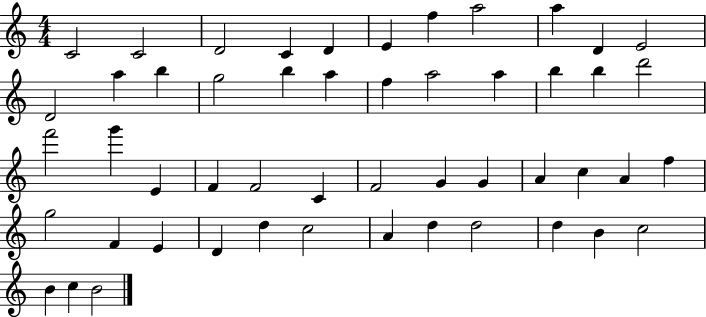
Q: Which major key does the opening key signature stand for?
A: C major